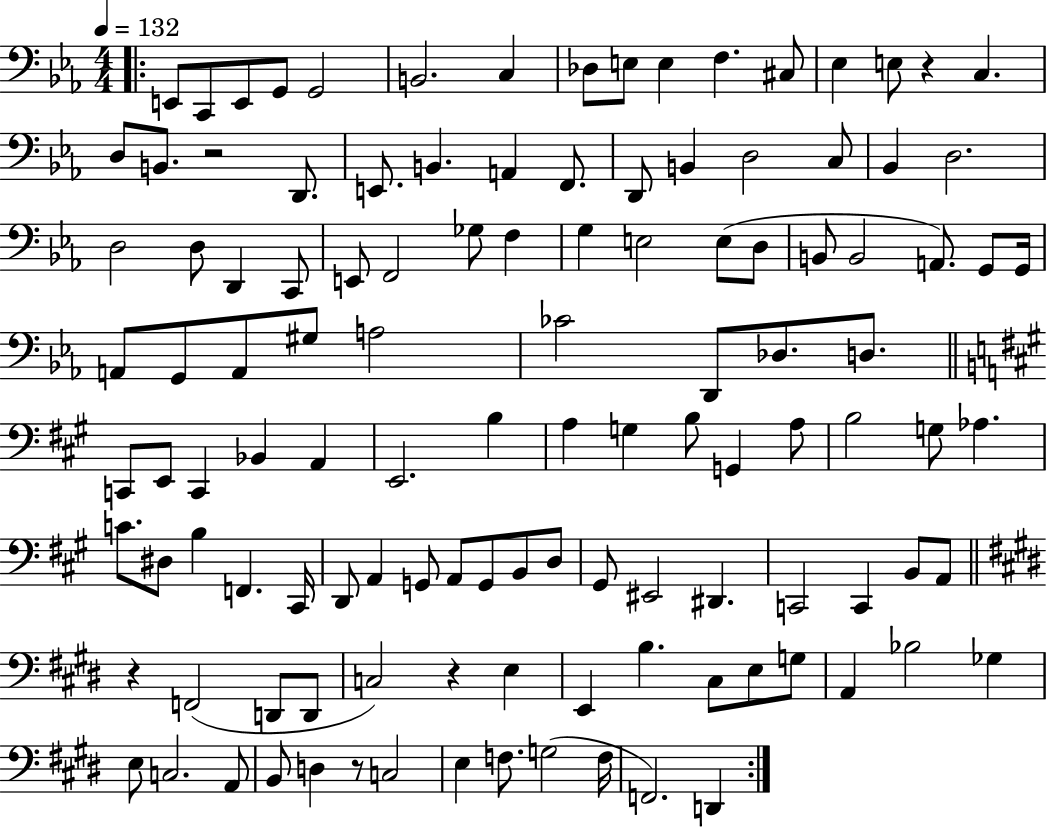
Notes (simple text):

E2/e C2/e E2/e G2/e G2/h B2/h. C3/q Db3/e E3/e E3/q F3/q. C#3/e Eb3/q E3/e R/q C3/q. D3/e B2/e. R/h D2/e. E2/e. B2/q. A2/q F2/e. D2/e B2/q D3/h C3/e Bb2/q D3/h. D3/h D3/e D2/q C2/e E2/e F2/h Gb3/e F3/q G3/q E3/h E3/e D3/e B2/e B2/h A2/e. G2/e G2/s A2/e G2/e A2/e G#3/e A3/h Cb4/h D2/e Db3/e. D3/e. C2/e E2/e C2/q Bb2/q A2/q E2/h. B3/q A3/q G3/q B3/e G2/q A3/e B3/h G3/e Ab3/q. C4/e. D#3/e B3/q F2/q. C#2/s D2/e A2/q G2/e A2/e G2/e B2/e D3/e G#2/e E#2/h D#2/q. C2/h C2/q B2/e A2/e R/q F2/h D2/e D2/e C3/h R/q E3/q E2/q B3/q. C#3/e E3/e G3/e A2/q Bb3/h Gb3/q E3/e C3/h. A2/e B2/e D3/q R/e C3/h E3/q F3/e. G3/h F3/s F2/h. D2/q